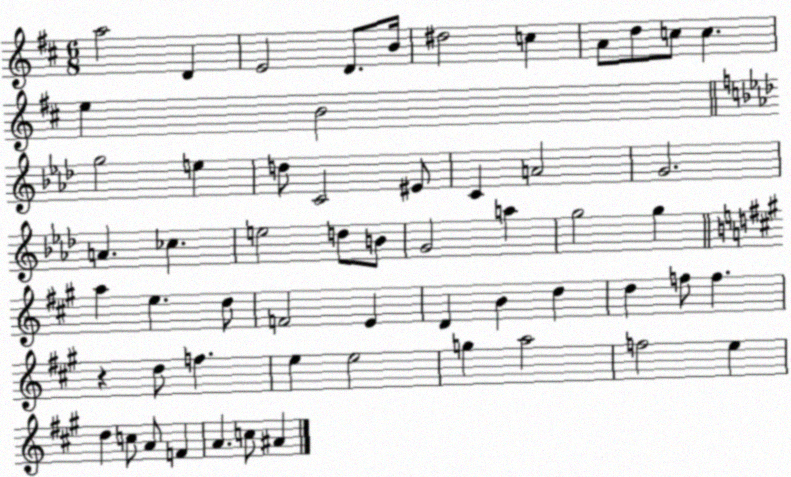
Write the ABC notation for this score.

X:1
T:
M:6/8
L:1/8
K:D
a4 D2 | E4 D3/2 B/2 | ^d4 =c2 | A d =c =c3 |
e2 B4 ||
K:Ab
g4 =e2 | =d C4 ^E | C2 =A4 | G6 |
=A3 _c3 | =e4 =d =B | G4 =a2 | g4 g2 ||
K:A
a2 e3 d | =F4 E2 | D2 B2 d2 | d2 =f =f3 |
z2 d =f3 | e2 e4 | =g2 a4 | =f4 e2 |
d2 =c A =F2 | A3 =c ^A2 |]